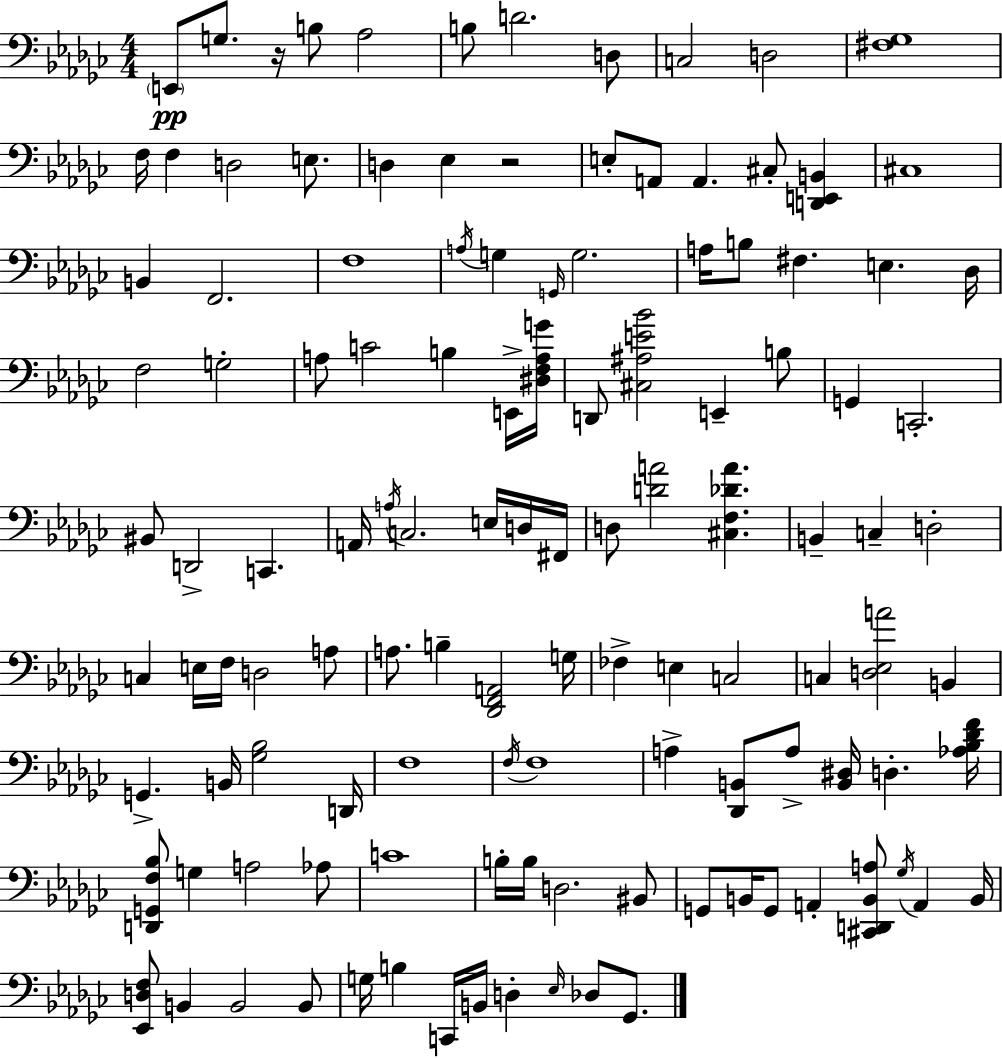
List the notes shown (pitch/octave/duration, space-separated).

E2/e G3/e. R/s B3/e Ab3/h B3/e D4/h. D3/e C3/h D3/h [F#3,Gb3]/w F3/s F3/q D3/h E3/e. D3/q Eb3/q R/h E3/e A2/e A2/q. C#3/e [D2,E2,B2]/q C#3/w B2/q F2/h. F3/w {A3/s} G3/q {G2/s} G3/h. A3/s B3/e F#3/q. E3/q. Db3/s F3/h G3/h A3/e C4/h B3/q E2/s [D#3,F3,A3,G4]/s D2/e [C#3,A#3,E4,Bb4]/h E2/q B3/e G2/q C2/h. B#2/e D2/h C2/q. A2/s {A3/s} C3/h. E3/s D3/s F#2/s D3/e [D4,A4]/h [C#3,F3,Db4,A4]/q. B2/q C3/q D3/h C3/q E3/s F3/s D3/h A3/e A3/e. B3/q [Db2,F2,A2]/h G3/s Fb3/q E3/q C3/h C3/q [D3,Eb3,A4]/h B2/q G2/q. B2/s [Gb3,Bb3]/h D2/s F3/w {F3/s} F3/w A3/q [Db2,B2]/e A3/e [B2,D#3]/s D3/q. [Ab3,Bb3,Db4,F4]/s [D2,G2,F3,Bb3]/e G3/q A3/h Ab3/e C4/w B3/s B3/s D3/h. B#2/e G2/e B2/s G2/e A2/q [C#2,D2,B2,A3]/e {Gb3/s} A2/q B2/s [Eb2,D3,F3]/e B2/q B2/h B2/e G3/s B3/q C2/s B2/s D3/q {Eb3/s} Db3/e Gb2/e.